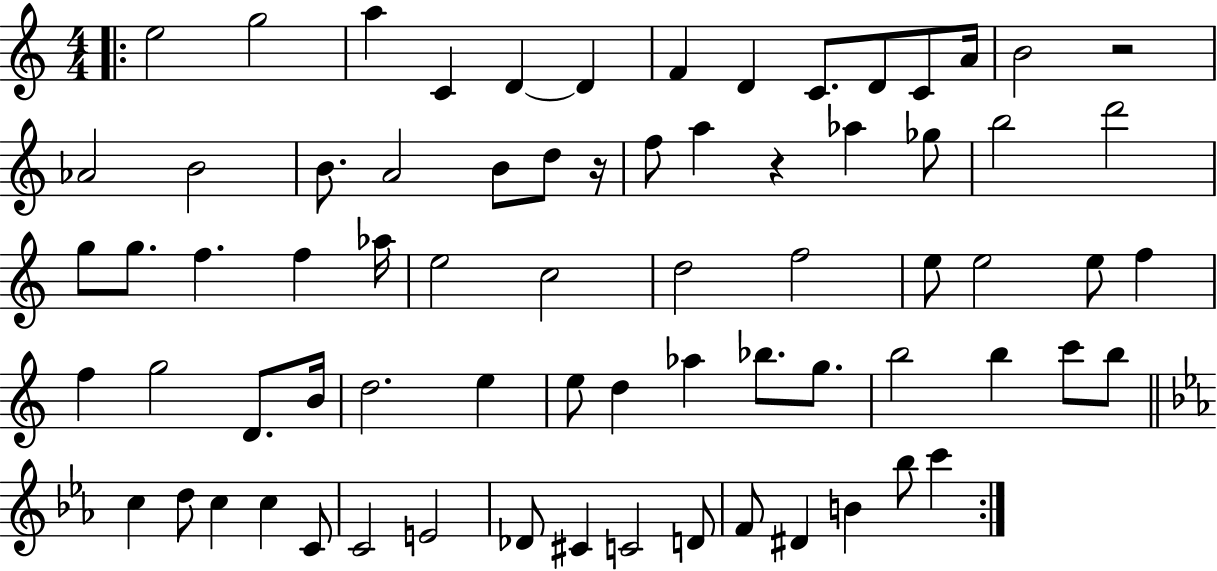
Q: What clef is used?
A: treble